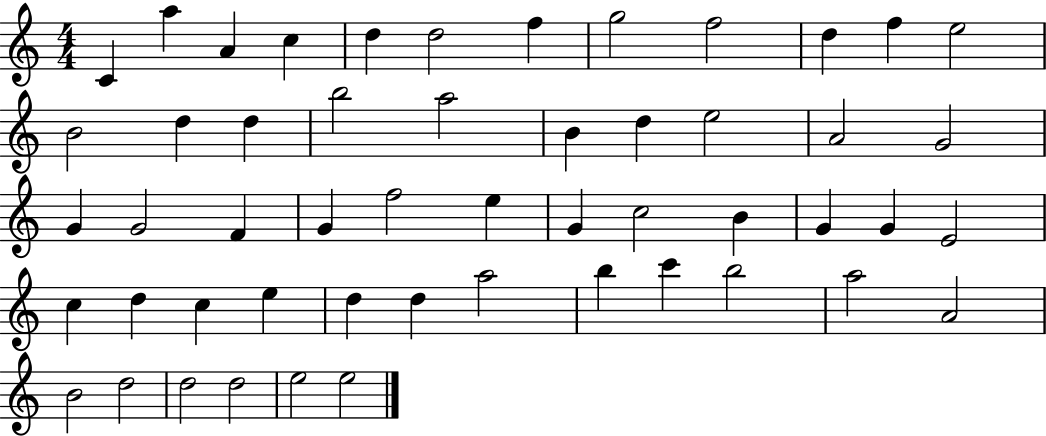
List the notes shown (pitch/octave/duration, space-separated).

C4/q A5/q A4/q C5/q D5/q D5/h F5/q G5/h F5/h D5/q F5/q E5/h B4/h D5/q D5/q B5/h A5/h B4/q D5/q E5/h A4/h G4/h G4/q G4/h F4/q G4/q F5/h E5/q G4/q C5/h B4/q G4/q G4/q E4/h C5/q D5/q C5/q E5/q D5/q D5/q A5/h B5/q C6/q B5/h A5/h A4/h B4/h D5/h D5/h D5/h E5/h E5/h